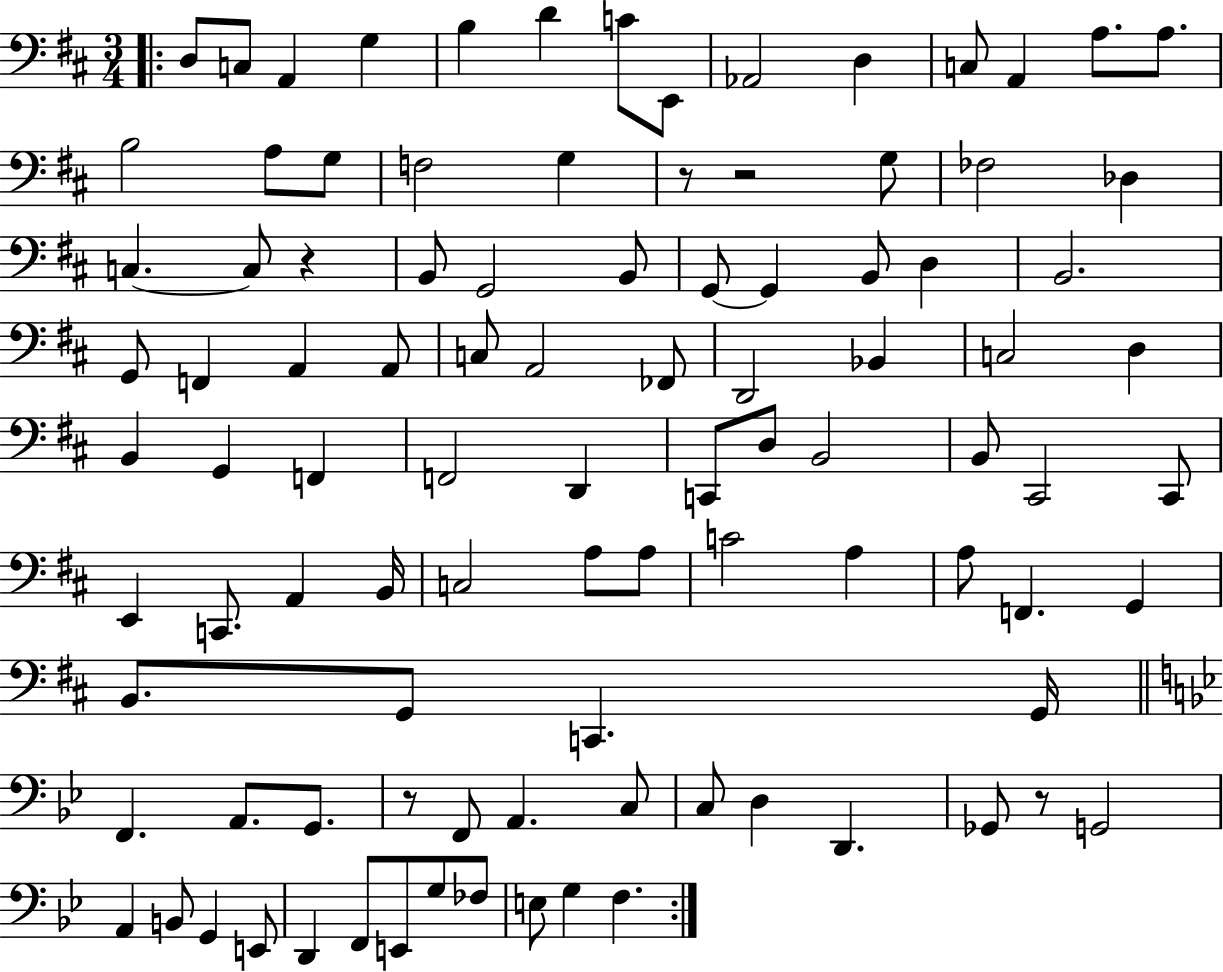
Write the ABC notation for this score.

X:1
T:
M:3/4
L:1/8
K:D clef=bass
|: D, =C, A,,2 G,2 | B,2 D2 =C E,, | _A,,4 D,2 | =C, A,,2 A,3/2 A,3/2 |
B,4 A, G, | =F,4 G,2 | z z4 G, | _F,4 _D,2 |
=C,3- =C, z2 | B,, G,,4 B,, | G,,- G,,2 B,, D,2 | B,,6 |
G,, =F,,2 A,,2 A,, | =C, A,,4 _F,, | D,,4 _B,,2 | =C,4 D,2 |
B,,2 G,,2 =F,,2 | =F,,4 D,,2 | =C,, D, B,,4 | B,, C,,4 C,, |
E,,2 =C,,3/2 A,,2 B,,/2 | =C,4 A, A, | =C4 A,2 | A, =F,,3 G,,2 |
B,,3/2 G,, =C,,3 G,,/2 ||
K:Bb clef=bass
F,,3 A,,3/2 G,,3/2 | z F,, A,,3 C, | C, D,2 D,,3 | _G,, z =G,,4 |
A,,2 =B,, G,,2 =E,, | D,,2 F,, =E,, G, _F, | =E, G,2 F,3 :|